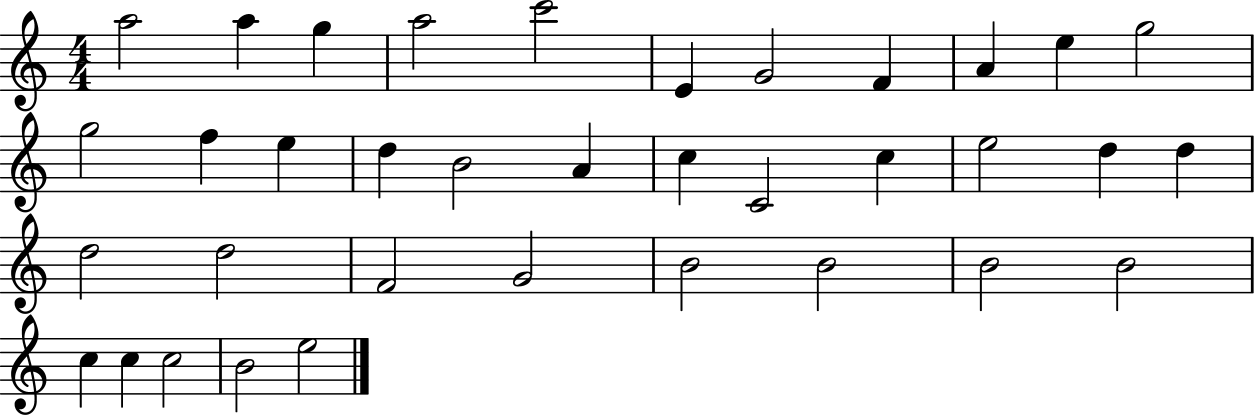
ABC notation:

X:1
T:
M:4/4
L:1/8
K:C
a4 a2 g2 | a4 c'4 | E2 G4 F2 | A2 e2 g4 |
g4 f2 e2 | d2 B4 A2 | c2 C4 c2 | e4 d2 d2 |
d4 d4 | F4 G4 | B4 B4 | B4 B4 |
c2 c2 c4 | B4 e4 |]